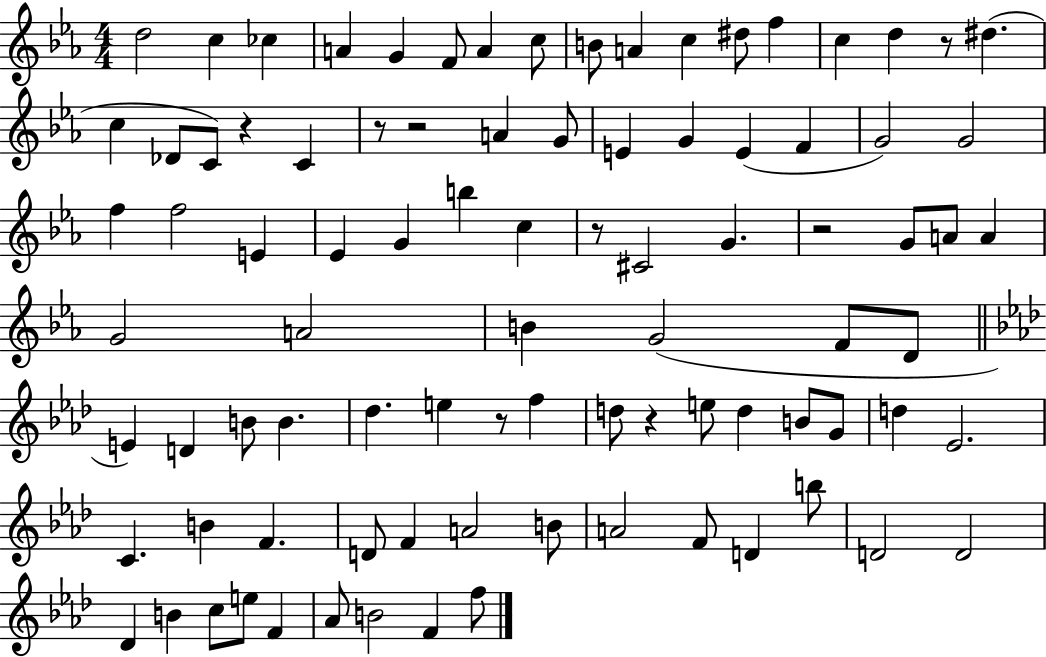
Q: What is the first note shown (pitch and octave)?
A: D5